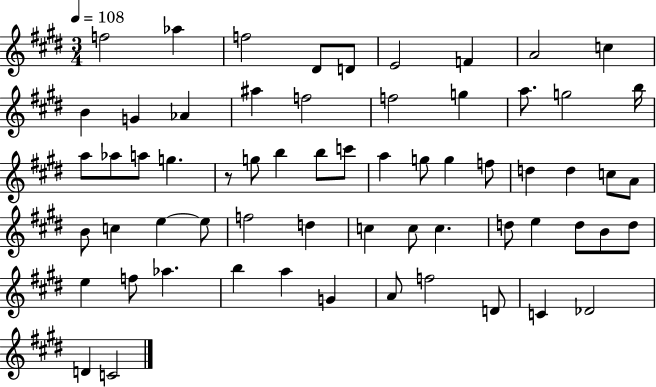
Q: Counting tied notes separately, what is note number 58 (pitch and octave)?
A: D4